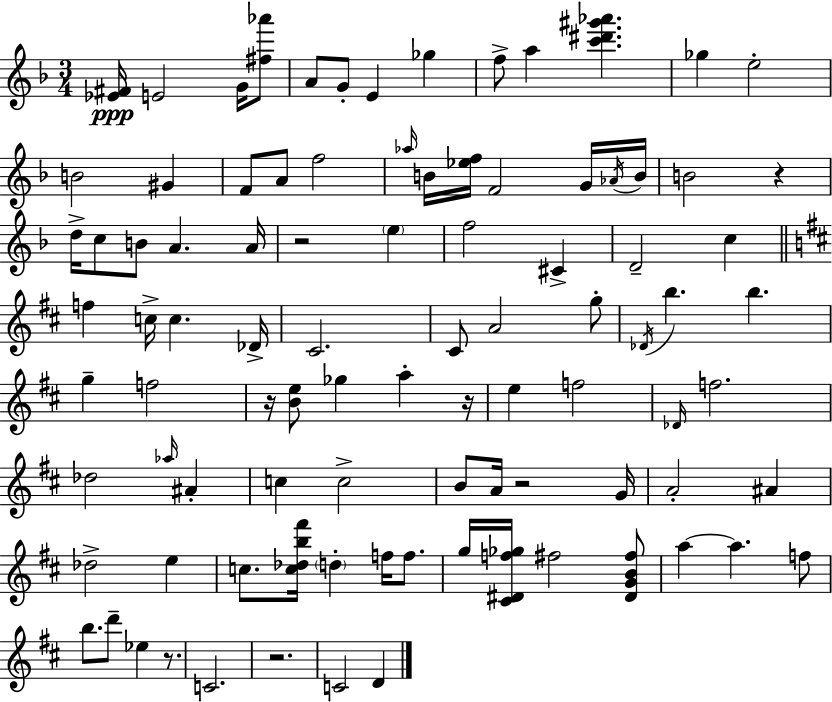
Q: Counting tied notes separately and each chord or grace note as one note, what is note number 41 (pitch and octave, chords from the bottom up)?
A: C#4